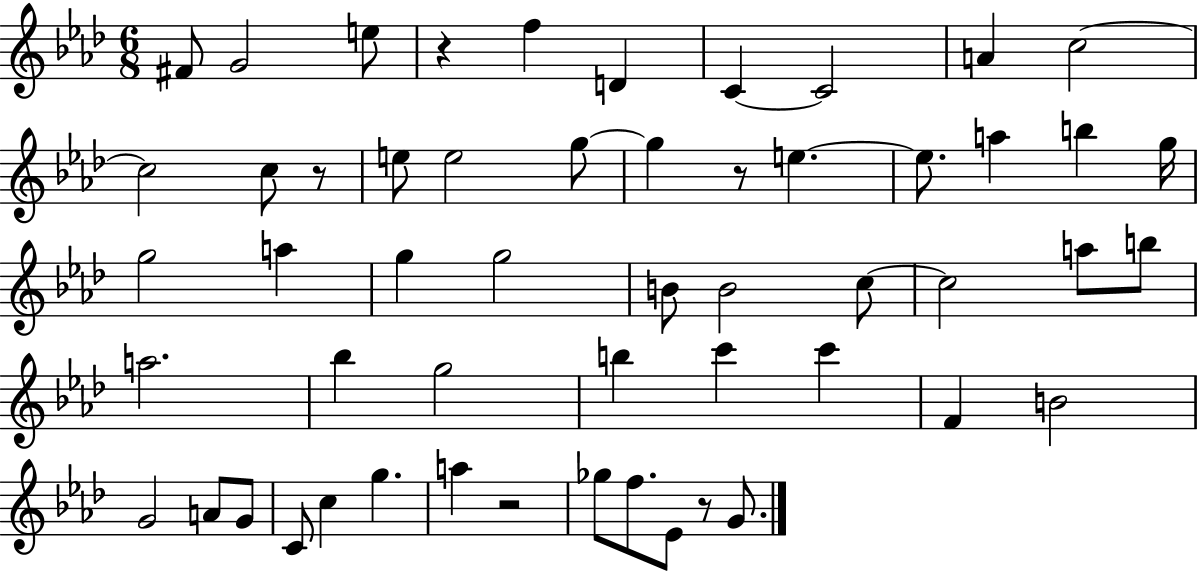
{
  \clef treble
  \numericTimeSignature
  \time 6/8
  \key aes \major
  fis'8 g'2 e''8 | r4 f''4 d'4 | c'4~ c'2 | a'4 c''2~ | \break c''2 c''8 r8 | e''8 e''2 g''8~ | g''4 r8 e''4.~ | e''8. a''4 b''4 g''16 | \break g''2 a''4 | g''4 g''2 | b'8 b'2 c''8~ | c''2 a''8 b''8 | \break a''2. | bes''4 g''2 | b''4 c'''4 c'''4 | f'4 b'2 | \break g'2 a'8 g'8 | c'8 c''4 g''4. | a''4 r2 | ges''8 f''8. ees'8 r8 g'8. | \break \bar "|."
}